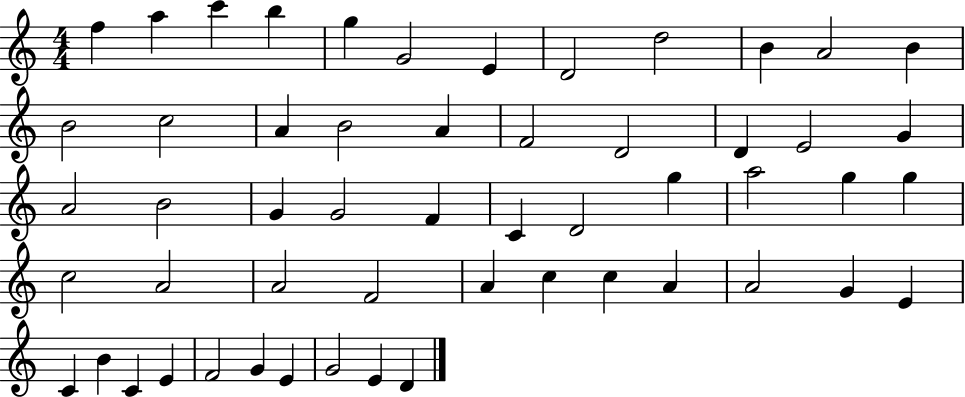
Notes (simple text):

F5/q A5/q C6/q B5/q G5/q G4/h E4/q D4/h D5/h B4/q A4/h B4/q B4/h C5/h A4/q B4/h A4/q F4/h D4/h D4/q E4/h G4/q A4/h B4/h G4/q G4/h F4/q C4/q D4/h G5/q A5/h G5/q G5/q C5/h A4/h A4/h F4/h A4/q C5/q C5/q A4/q A4/h G4/q E4/q C4/q B4/q C4/q E4/q F4/h G4/q E4/q G4/h E4/q D4/q